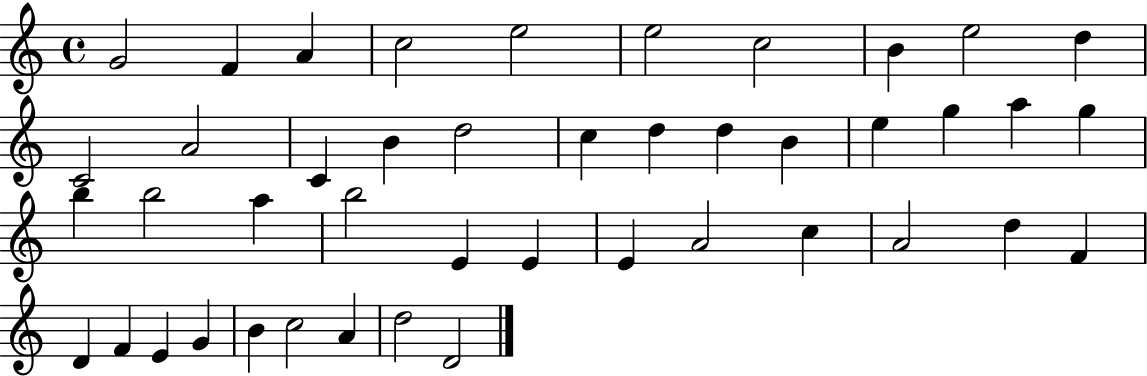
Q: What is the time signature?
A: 4/4